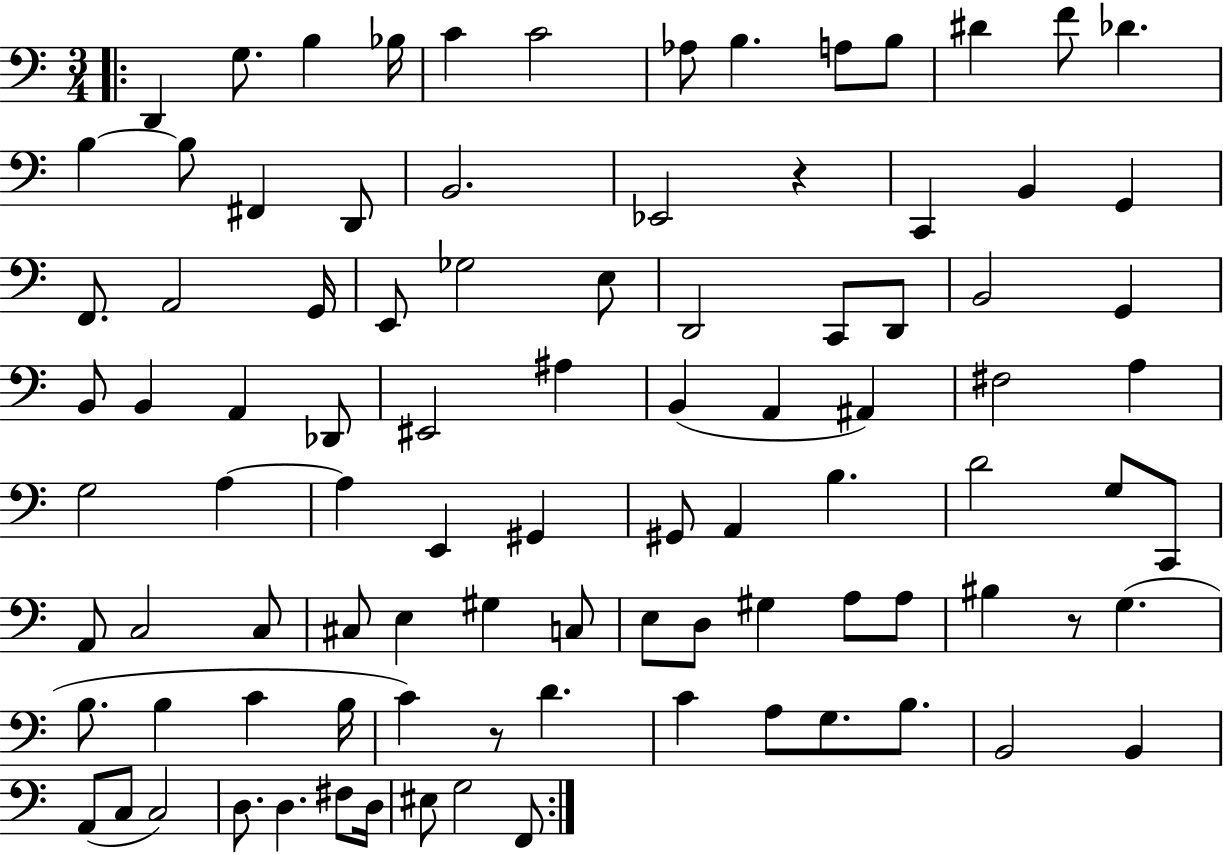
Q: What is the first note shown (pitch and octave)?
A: D2